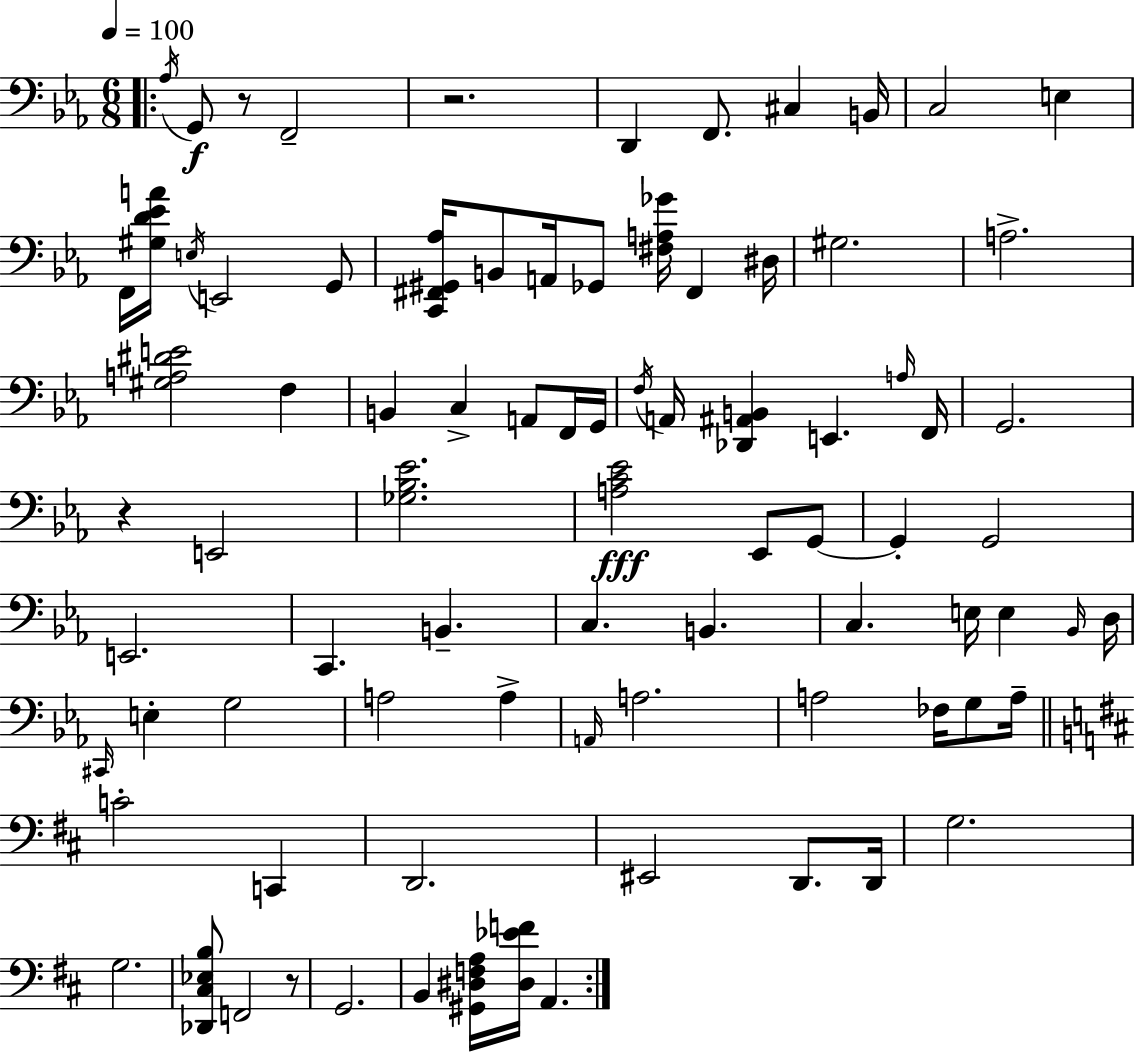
X:1
T:
M:6/8
L:1/8
Q:1/4=100
K:Cm clef=bass
|: {/A,/2} !f!G,, z !tenuto!F,,4 | z6 | D,,2 F,,3/2 ^C,2 =B,,/2 | C,4 =E,2 |
F,,/2 [^G,DE=A]/2 {/=E,/2} =E,,4 =G,, | [C,,^F,,^G,,A,]/2 =B,, =A,,/2 _G,, [^F,=A,_G]/2 ^F,,2 ^D,/2 | ^G,6 | !accent!=A,6 |
[^G,=A,^D=E]4 F,2 | =B,,2 !accent!C,2 =A,, F,,/2 G,,/2 | {/F,/2} =A,,/2 [_D,,^A,,=B,,]2 =E,,3 {=A,/2} F,,/2 | G,,6 |
z2 =E,,4 | [_G,B,E]6 | !fff![=A,CE]4 E,, G,,- | .G,,2 G,,4 |
=E,,6 | C,,3 !tenuto!=B,,3 | C,3 =B,,3 | C,3 =E,/2 =E,2 {B,,/2} D,/2 |
{^C,,/2} .=E,2 G,4 | =A,4 !accent!=A,2 | {=A,,/2} =A,6 | =A,4 _F,/2 G, !tenuto!=A,/2 ||
K:D clef=bass
.=C4 =C,,2 | D,,6 | ^E,,4 D,,3/2 D,,/2 | G,6 |
G,6 | [_D,,C,_E,B,] =F,,4 z | G,,6 | B,,2 [^G,,^D,=F,A,]/2 [^D,_E=F]/2 A,,3 :|